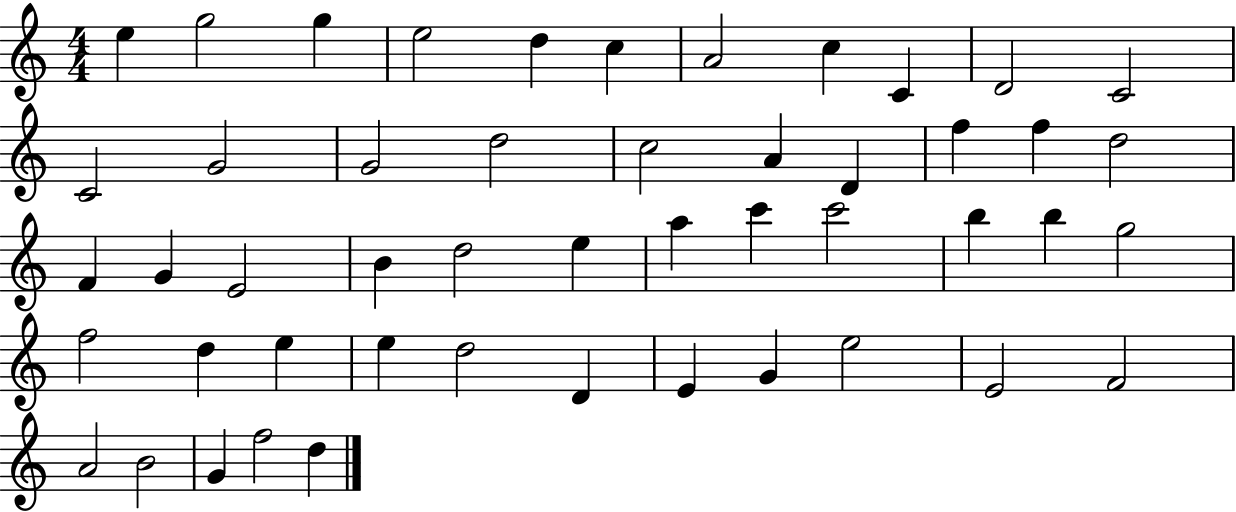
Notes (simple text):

E5/q G5/h G5/q E5/h D5/q C5/q A4/h C5/q C4/q D4/h C4/h C4/h G4/h G4/h D5/h C5/h A4/q D4/q F5/q F5/q D5/h F4/q G4/q E4/h B4/q D5/h E5/q A5/q C6/q C6/h B5/q B5/q G5/h F5/h D5/q E5/q E5/q D5/h D4/q E4/q G4/q E5/h E4/h F4/h A4/h B4/h G4/q F5/h D5/q